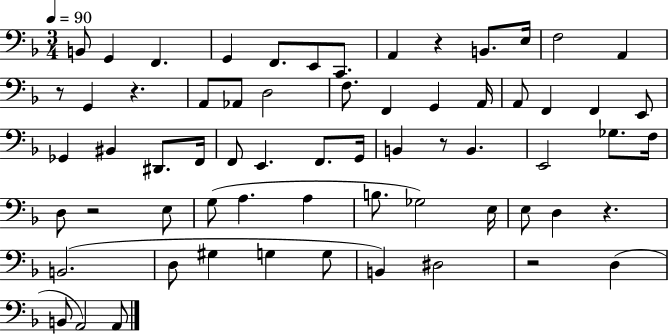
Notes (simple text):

B2/e G2/q F2/q. G2/q F2/e. E2/e C2/e. A2/q R/q B2/e. E3/s F3/h A2/q R/e G2/q R/q. A2/e Ab2/e D3/h F3/e. F2/q G2/q A2/s A2/e F2/q F2/q E2/e Gb2/q B#2/q D#2/e. F2/s F2/e E2/q. F2/e. G2/s B2/q R/e B2/q. E2/h Gb3/e. F3/s D3/e R/h E3/e G3/e A3/q. A3/q B3/e. Gb3/h E3/s E3/e D3/q R/q. B2/h. D3/e G#3/q G3/q G3/e B2/q D#3/h R/h D3/q B2/e A2/h A2/e